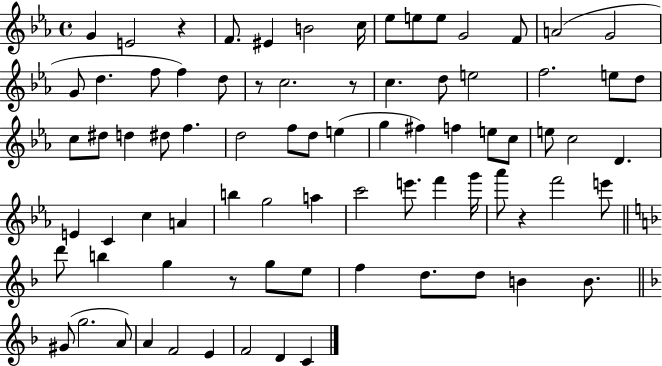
{
  \clef treble
  \time 4/4
  \defaultTimeSignature
  \key ees \major
  g'4 e'2 r4 | f'8. eis'4 b'2 c''16 | ees''8 e''8 e''8 g'2 f'8 | a'2( g'2 | \break g'8 d''4. f''8 f''4) d''8 | r8 c''2. r8 | c''4. d''8 e''2 | f''2. e''8 d''8 | \break c''8 dis''8 d''4 dis''8 f''4. | d''2 f''8 d''8 e''4( | g''4 fis''4) f''4 e''8 c''8 | e''8 c''2 d'4. | \break e'4 c'4 c''4 a'4 | b''4 g''2 a''4 | c'''2 e'''8. f'''4 g'''16 | aes'''8 r4 f'''2 e'''8 | \break \bar "||" \break \key d \minor d'''8 b''4 g''4 r8 g''8 e''8 | f''4 d''8. d''8 b'4 b'8. | \bar "||" \break \key f \major gis'8( g''2. a'8) | a'4 f'2 e'4 | f'2 d'4 c'4 | \bar "|."
}